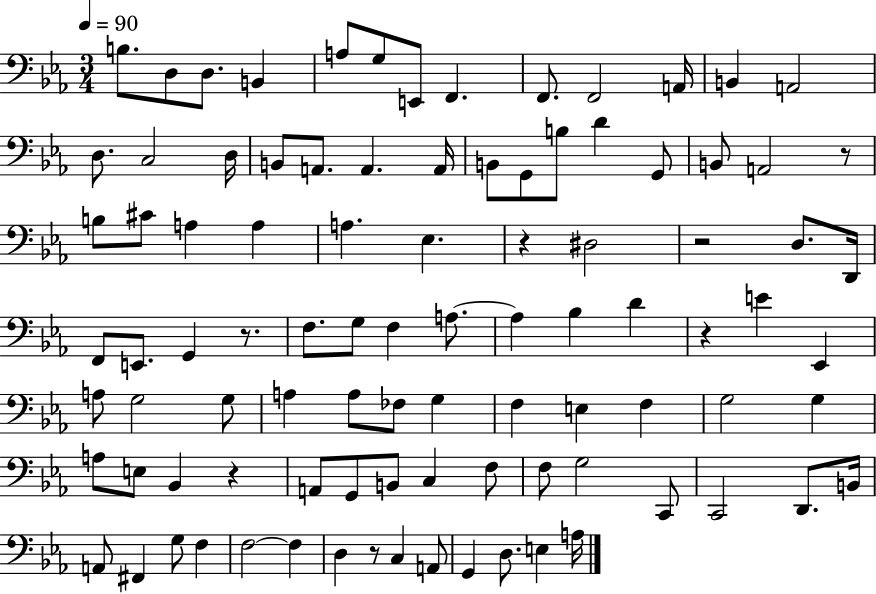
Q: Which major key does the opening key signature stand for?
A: Eb major